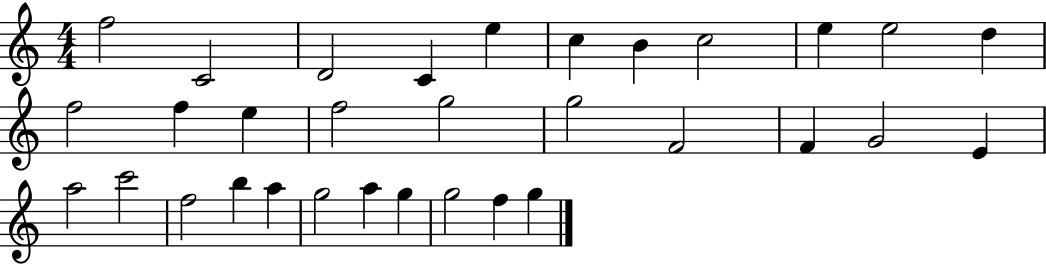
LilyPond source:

{
  \clef treble
  \numericTimeSignature
  \time 4/4
  \key c \major
  f''2 c'2 | d'2 c'4 e''4 | c''4 b'4 c''2 | e''4 e''2 d''4 | \break f''2 f''4 e''4 | f''2 g''2 | g''2 f'2 | f'4 g'2 e'4 | \break a''2 c'''2 | f''2 b''4 a''4 | g''2 a''4 g''4 | g''2 f''4 g''4 | \break \bar "|."
}